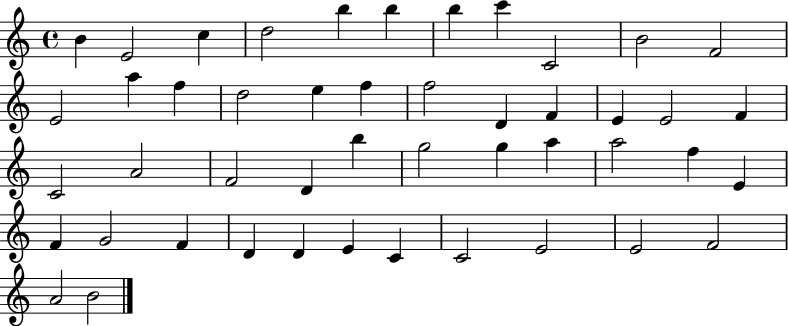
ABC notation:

X:1
T:
M:C
L:1/8
K:C
B2 E4 c2 | d4 b2 b2 | b2 c'2 C4 | B4 F4 |
E4 a2 f2 | d4 e2 f2 | f4 D2 F2 | E2 E4 F2 |
C4 A4 | F4 D2 b2 | g4 g2 a2 | a4 f2 E2 |
F2 G4 F2 | D2 D2 E2 C2 | C4 E4 | E4 F4 |
A4 B4 |]